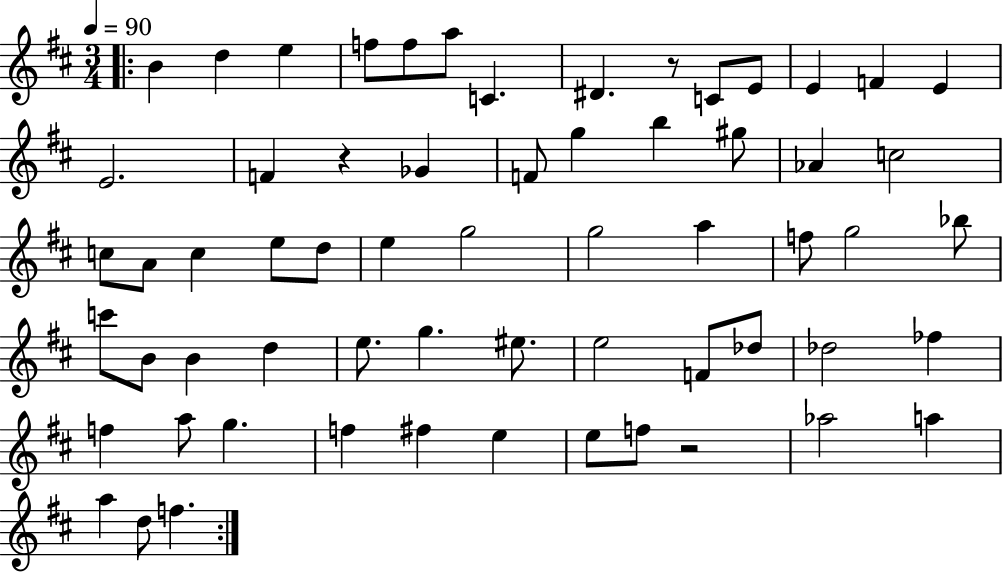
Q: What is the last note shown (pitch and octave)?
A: F5